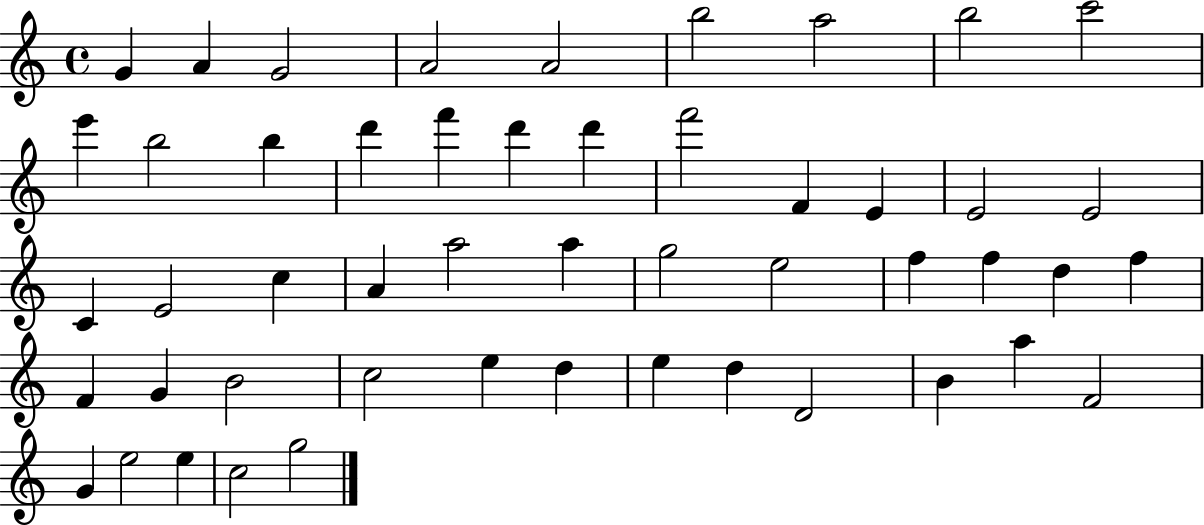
X:1
T:
M:C
L:1/8
K:C
G2 A2 G4 | A4 A4 | b4 a4 | b4 c'4 |
e'2 b4 b2 | d'2 f'2 d'2 d'2 | f'4 F2 E2 | E4 E4 |
C2 E4 c2 | A2 a4 a2 | g4 e4 | f2 f2 d2 f2 |
F2 G2 B4 | c4 e2 d2 | e2 d2 D4 | B2 a2 F4 |
G2 e4 e2 | c4 g4 |]